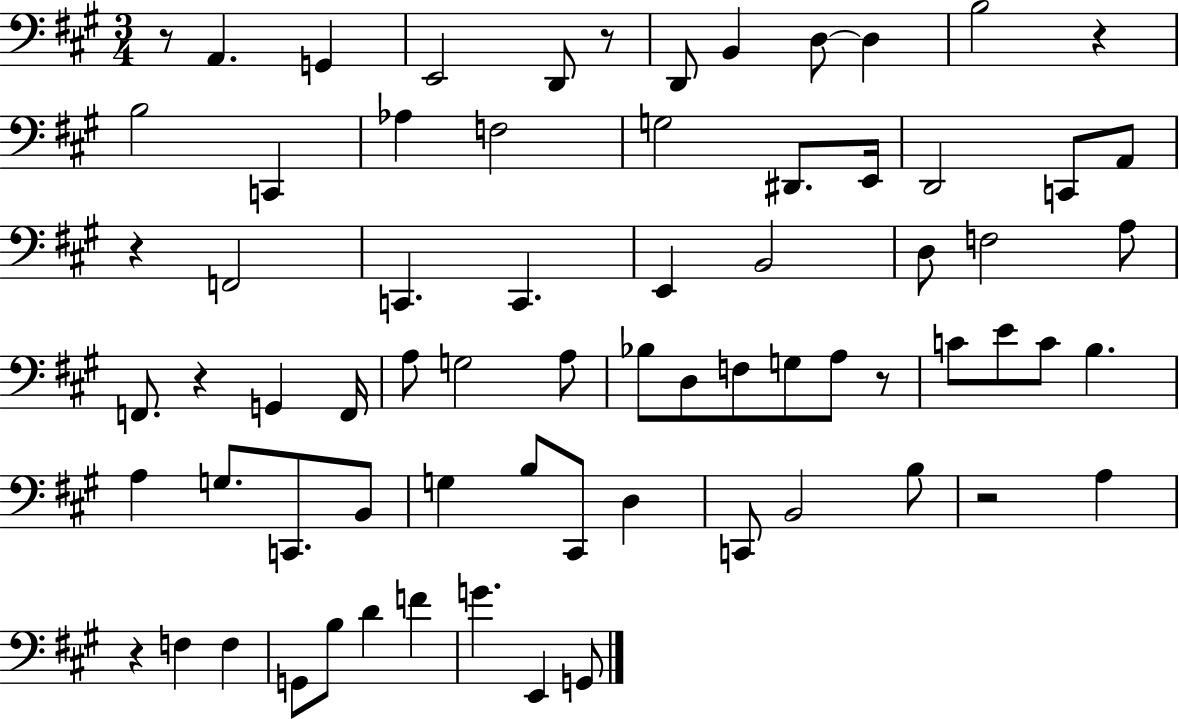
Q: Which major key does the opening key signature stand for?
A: A major